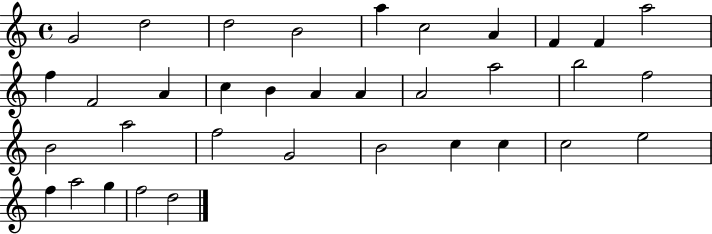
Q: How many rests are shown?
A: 0